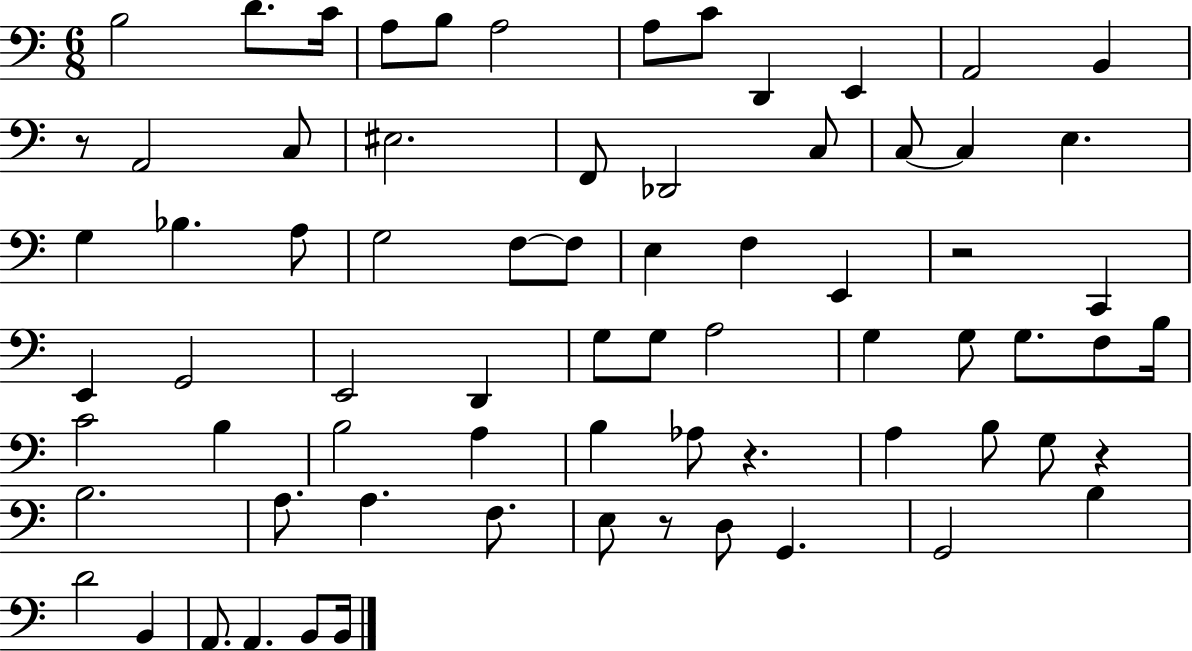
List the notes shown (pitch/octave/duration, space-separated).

B3/h D4/e. C4/s A3/e B3/e A3/h A3/e C4/e D2/q E2/q A2/h B2/q R/e A2/h C3/e E#3/h. F2/e Db2/h C3/e C3/e C3/q E3/q. G3/q Bb3/q. A3/e G3/h F3/e F3/e E3/q F3/q E2/q R/h C2/q E2/q G2/h E2/h D2/q G3/e G3/e A3/h G3/q G3/e G3/e. F3/e B3/s C4/h B3/q B3/h A3/q B3/q Ab3/e R/q. A3/q B3/e G3/e R/q B3/h. A3/e. A3/q. F3/e. E3/e R/e D3/e G2/q. G2/h B3/q D4/h B2/q A2/e. A2/q. B2/e B2/s